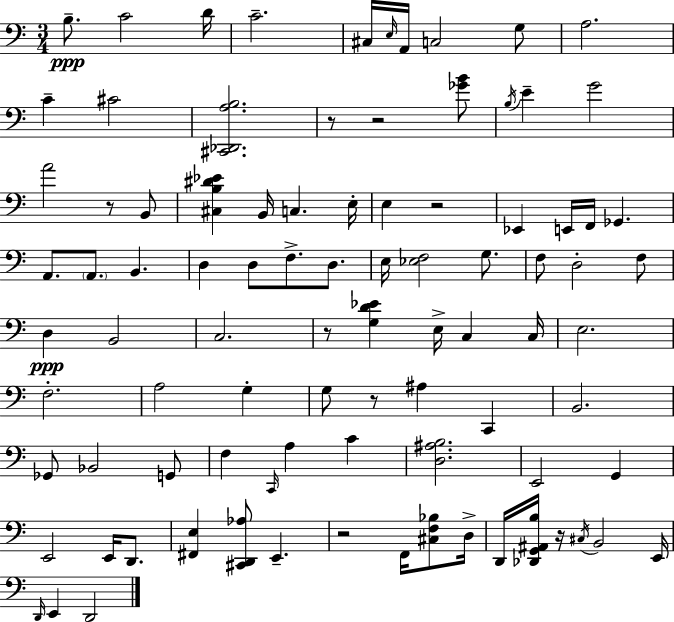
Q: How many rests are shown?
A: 8